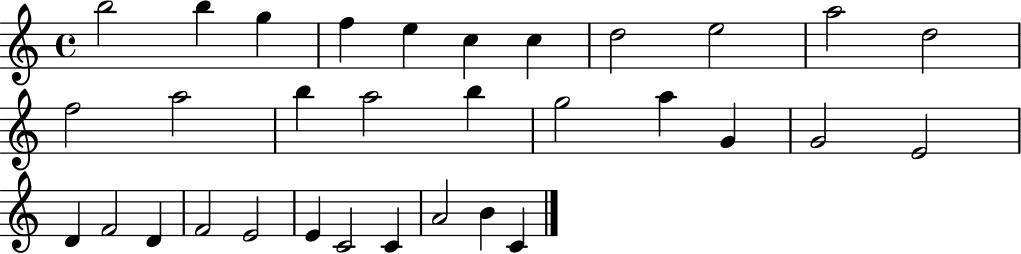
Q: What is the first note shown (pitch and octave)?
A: B5